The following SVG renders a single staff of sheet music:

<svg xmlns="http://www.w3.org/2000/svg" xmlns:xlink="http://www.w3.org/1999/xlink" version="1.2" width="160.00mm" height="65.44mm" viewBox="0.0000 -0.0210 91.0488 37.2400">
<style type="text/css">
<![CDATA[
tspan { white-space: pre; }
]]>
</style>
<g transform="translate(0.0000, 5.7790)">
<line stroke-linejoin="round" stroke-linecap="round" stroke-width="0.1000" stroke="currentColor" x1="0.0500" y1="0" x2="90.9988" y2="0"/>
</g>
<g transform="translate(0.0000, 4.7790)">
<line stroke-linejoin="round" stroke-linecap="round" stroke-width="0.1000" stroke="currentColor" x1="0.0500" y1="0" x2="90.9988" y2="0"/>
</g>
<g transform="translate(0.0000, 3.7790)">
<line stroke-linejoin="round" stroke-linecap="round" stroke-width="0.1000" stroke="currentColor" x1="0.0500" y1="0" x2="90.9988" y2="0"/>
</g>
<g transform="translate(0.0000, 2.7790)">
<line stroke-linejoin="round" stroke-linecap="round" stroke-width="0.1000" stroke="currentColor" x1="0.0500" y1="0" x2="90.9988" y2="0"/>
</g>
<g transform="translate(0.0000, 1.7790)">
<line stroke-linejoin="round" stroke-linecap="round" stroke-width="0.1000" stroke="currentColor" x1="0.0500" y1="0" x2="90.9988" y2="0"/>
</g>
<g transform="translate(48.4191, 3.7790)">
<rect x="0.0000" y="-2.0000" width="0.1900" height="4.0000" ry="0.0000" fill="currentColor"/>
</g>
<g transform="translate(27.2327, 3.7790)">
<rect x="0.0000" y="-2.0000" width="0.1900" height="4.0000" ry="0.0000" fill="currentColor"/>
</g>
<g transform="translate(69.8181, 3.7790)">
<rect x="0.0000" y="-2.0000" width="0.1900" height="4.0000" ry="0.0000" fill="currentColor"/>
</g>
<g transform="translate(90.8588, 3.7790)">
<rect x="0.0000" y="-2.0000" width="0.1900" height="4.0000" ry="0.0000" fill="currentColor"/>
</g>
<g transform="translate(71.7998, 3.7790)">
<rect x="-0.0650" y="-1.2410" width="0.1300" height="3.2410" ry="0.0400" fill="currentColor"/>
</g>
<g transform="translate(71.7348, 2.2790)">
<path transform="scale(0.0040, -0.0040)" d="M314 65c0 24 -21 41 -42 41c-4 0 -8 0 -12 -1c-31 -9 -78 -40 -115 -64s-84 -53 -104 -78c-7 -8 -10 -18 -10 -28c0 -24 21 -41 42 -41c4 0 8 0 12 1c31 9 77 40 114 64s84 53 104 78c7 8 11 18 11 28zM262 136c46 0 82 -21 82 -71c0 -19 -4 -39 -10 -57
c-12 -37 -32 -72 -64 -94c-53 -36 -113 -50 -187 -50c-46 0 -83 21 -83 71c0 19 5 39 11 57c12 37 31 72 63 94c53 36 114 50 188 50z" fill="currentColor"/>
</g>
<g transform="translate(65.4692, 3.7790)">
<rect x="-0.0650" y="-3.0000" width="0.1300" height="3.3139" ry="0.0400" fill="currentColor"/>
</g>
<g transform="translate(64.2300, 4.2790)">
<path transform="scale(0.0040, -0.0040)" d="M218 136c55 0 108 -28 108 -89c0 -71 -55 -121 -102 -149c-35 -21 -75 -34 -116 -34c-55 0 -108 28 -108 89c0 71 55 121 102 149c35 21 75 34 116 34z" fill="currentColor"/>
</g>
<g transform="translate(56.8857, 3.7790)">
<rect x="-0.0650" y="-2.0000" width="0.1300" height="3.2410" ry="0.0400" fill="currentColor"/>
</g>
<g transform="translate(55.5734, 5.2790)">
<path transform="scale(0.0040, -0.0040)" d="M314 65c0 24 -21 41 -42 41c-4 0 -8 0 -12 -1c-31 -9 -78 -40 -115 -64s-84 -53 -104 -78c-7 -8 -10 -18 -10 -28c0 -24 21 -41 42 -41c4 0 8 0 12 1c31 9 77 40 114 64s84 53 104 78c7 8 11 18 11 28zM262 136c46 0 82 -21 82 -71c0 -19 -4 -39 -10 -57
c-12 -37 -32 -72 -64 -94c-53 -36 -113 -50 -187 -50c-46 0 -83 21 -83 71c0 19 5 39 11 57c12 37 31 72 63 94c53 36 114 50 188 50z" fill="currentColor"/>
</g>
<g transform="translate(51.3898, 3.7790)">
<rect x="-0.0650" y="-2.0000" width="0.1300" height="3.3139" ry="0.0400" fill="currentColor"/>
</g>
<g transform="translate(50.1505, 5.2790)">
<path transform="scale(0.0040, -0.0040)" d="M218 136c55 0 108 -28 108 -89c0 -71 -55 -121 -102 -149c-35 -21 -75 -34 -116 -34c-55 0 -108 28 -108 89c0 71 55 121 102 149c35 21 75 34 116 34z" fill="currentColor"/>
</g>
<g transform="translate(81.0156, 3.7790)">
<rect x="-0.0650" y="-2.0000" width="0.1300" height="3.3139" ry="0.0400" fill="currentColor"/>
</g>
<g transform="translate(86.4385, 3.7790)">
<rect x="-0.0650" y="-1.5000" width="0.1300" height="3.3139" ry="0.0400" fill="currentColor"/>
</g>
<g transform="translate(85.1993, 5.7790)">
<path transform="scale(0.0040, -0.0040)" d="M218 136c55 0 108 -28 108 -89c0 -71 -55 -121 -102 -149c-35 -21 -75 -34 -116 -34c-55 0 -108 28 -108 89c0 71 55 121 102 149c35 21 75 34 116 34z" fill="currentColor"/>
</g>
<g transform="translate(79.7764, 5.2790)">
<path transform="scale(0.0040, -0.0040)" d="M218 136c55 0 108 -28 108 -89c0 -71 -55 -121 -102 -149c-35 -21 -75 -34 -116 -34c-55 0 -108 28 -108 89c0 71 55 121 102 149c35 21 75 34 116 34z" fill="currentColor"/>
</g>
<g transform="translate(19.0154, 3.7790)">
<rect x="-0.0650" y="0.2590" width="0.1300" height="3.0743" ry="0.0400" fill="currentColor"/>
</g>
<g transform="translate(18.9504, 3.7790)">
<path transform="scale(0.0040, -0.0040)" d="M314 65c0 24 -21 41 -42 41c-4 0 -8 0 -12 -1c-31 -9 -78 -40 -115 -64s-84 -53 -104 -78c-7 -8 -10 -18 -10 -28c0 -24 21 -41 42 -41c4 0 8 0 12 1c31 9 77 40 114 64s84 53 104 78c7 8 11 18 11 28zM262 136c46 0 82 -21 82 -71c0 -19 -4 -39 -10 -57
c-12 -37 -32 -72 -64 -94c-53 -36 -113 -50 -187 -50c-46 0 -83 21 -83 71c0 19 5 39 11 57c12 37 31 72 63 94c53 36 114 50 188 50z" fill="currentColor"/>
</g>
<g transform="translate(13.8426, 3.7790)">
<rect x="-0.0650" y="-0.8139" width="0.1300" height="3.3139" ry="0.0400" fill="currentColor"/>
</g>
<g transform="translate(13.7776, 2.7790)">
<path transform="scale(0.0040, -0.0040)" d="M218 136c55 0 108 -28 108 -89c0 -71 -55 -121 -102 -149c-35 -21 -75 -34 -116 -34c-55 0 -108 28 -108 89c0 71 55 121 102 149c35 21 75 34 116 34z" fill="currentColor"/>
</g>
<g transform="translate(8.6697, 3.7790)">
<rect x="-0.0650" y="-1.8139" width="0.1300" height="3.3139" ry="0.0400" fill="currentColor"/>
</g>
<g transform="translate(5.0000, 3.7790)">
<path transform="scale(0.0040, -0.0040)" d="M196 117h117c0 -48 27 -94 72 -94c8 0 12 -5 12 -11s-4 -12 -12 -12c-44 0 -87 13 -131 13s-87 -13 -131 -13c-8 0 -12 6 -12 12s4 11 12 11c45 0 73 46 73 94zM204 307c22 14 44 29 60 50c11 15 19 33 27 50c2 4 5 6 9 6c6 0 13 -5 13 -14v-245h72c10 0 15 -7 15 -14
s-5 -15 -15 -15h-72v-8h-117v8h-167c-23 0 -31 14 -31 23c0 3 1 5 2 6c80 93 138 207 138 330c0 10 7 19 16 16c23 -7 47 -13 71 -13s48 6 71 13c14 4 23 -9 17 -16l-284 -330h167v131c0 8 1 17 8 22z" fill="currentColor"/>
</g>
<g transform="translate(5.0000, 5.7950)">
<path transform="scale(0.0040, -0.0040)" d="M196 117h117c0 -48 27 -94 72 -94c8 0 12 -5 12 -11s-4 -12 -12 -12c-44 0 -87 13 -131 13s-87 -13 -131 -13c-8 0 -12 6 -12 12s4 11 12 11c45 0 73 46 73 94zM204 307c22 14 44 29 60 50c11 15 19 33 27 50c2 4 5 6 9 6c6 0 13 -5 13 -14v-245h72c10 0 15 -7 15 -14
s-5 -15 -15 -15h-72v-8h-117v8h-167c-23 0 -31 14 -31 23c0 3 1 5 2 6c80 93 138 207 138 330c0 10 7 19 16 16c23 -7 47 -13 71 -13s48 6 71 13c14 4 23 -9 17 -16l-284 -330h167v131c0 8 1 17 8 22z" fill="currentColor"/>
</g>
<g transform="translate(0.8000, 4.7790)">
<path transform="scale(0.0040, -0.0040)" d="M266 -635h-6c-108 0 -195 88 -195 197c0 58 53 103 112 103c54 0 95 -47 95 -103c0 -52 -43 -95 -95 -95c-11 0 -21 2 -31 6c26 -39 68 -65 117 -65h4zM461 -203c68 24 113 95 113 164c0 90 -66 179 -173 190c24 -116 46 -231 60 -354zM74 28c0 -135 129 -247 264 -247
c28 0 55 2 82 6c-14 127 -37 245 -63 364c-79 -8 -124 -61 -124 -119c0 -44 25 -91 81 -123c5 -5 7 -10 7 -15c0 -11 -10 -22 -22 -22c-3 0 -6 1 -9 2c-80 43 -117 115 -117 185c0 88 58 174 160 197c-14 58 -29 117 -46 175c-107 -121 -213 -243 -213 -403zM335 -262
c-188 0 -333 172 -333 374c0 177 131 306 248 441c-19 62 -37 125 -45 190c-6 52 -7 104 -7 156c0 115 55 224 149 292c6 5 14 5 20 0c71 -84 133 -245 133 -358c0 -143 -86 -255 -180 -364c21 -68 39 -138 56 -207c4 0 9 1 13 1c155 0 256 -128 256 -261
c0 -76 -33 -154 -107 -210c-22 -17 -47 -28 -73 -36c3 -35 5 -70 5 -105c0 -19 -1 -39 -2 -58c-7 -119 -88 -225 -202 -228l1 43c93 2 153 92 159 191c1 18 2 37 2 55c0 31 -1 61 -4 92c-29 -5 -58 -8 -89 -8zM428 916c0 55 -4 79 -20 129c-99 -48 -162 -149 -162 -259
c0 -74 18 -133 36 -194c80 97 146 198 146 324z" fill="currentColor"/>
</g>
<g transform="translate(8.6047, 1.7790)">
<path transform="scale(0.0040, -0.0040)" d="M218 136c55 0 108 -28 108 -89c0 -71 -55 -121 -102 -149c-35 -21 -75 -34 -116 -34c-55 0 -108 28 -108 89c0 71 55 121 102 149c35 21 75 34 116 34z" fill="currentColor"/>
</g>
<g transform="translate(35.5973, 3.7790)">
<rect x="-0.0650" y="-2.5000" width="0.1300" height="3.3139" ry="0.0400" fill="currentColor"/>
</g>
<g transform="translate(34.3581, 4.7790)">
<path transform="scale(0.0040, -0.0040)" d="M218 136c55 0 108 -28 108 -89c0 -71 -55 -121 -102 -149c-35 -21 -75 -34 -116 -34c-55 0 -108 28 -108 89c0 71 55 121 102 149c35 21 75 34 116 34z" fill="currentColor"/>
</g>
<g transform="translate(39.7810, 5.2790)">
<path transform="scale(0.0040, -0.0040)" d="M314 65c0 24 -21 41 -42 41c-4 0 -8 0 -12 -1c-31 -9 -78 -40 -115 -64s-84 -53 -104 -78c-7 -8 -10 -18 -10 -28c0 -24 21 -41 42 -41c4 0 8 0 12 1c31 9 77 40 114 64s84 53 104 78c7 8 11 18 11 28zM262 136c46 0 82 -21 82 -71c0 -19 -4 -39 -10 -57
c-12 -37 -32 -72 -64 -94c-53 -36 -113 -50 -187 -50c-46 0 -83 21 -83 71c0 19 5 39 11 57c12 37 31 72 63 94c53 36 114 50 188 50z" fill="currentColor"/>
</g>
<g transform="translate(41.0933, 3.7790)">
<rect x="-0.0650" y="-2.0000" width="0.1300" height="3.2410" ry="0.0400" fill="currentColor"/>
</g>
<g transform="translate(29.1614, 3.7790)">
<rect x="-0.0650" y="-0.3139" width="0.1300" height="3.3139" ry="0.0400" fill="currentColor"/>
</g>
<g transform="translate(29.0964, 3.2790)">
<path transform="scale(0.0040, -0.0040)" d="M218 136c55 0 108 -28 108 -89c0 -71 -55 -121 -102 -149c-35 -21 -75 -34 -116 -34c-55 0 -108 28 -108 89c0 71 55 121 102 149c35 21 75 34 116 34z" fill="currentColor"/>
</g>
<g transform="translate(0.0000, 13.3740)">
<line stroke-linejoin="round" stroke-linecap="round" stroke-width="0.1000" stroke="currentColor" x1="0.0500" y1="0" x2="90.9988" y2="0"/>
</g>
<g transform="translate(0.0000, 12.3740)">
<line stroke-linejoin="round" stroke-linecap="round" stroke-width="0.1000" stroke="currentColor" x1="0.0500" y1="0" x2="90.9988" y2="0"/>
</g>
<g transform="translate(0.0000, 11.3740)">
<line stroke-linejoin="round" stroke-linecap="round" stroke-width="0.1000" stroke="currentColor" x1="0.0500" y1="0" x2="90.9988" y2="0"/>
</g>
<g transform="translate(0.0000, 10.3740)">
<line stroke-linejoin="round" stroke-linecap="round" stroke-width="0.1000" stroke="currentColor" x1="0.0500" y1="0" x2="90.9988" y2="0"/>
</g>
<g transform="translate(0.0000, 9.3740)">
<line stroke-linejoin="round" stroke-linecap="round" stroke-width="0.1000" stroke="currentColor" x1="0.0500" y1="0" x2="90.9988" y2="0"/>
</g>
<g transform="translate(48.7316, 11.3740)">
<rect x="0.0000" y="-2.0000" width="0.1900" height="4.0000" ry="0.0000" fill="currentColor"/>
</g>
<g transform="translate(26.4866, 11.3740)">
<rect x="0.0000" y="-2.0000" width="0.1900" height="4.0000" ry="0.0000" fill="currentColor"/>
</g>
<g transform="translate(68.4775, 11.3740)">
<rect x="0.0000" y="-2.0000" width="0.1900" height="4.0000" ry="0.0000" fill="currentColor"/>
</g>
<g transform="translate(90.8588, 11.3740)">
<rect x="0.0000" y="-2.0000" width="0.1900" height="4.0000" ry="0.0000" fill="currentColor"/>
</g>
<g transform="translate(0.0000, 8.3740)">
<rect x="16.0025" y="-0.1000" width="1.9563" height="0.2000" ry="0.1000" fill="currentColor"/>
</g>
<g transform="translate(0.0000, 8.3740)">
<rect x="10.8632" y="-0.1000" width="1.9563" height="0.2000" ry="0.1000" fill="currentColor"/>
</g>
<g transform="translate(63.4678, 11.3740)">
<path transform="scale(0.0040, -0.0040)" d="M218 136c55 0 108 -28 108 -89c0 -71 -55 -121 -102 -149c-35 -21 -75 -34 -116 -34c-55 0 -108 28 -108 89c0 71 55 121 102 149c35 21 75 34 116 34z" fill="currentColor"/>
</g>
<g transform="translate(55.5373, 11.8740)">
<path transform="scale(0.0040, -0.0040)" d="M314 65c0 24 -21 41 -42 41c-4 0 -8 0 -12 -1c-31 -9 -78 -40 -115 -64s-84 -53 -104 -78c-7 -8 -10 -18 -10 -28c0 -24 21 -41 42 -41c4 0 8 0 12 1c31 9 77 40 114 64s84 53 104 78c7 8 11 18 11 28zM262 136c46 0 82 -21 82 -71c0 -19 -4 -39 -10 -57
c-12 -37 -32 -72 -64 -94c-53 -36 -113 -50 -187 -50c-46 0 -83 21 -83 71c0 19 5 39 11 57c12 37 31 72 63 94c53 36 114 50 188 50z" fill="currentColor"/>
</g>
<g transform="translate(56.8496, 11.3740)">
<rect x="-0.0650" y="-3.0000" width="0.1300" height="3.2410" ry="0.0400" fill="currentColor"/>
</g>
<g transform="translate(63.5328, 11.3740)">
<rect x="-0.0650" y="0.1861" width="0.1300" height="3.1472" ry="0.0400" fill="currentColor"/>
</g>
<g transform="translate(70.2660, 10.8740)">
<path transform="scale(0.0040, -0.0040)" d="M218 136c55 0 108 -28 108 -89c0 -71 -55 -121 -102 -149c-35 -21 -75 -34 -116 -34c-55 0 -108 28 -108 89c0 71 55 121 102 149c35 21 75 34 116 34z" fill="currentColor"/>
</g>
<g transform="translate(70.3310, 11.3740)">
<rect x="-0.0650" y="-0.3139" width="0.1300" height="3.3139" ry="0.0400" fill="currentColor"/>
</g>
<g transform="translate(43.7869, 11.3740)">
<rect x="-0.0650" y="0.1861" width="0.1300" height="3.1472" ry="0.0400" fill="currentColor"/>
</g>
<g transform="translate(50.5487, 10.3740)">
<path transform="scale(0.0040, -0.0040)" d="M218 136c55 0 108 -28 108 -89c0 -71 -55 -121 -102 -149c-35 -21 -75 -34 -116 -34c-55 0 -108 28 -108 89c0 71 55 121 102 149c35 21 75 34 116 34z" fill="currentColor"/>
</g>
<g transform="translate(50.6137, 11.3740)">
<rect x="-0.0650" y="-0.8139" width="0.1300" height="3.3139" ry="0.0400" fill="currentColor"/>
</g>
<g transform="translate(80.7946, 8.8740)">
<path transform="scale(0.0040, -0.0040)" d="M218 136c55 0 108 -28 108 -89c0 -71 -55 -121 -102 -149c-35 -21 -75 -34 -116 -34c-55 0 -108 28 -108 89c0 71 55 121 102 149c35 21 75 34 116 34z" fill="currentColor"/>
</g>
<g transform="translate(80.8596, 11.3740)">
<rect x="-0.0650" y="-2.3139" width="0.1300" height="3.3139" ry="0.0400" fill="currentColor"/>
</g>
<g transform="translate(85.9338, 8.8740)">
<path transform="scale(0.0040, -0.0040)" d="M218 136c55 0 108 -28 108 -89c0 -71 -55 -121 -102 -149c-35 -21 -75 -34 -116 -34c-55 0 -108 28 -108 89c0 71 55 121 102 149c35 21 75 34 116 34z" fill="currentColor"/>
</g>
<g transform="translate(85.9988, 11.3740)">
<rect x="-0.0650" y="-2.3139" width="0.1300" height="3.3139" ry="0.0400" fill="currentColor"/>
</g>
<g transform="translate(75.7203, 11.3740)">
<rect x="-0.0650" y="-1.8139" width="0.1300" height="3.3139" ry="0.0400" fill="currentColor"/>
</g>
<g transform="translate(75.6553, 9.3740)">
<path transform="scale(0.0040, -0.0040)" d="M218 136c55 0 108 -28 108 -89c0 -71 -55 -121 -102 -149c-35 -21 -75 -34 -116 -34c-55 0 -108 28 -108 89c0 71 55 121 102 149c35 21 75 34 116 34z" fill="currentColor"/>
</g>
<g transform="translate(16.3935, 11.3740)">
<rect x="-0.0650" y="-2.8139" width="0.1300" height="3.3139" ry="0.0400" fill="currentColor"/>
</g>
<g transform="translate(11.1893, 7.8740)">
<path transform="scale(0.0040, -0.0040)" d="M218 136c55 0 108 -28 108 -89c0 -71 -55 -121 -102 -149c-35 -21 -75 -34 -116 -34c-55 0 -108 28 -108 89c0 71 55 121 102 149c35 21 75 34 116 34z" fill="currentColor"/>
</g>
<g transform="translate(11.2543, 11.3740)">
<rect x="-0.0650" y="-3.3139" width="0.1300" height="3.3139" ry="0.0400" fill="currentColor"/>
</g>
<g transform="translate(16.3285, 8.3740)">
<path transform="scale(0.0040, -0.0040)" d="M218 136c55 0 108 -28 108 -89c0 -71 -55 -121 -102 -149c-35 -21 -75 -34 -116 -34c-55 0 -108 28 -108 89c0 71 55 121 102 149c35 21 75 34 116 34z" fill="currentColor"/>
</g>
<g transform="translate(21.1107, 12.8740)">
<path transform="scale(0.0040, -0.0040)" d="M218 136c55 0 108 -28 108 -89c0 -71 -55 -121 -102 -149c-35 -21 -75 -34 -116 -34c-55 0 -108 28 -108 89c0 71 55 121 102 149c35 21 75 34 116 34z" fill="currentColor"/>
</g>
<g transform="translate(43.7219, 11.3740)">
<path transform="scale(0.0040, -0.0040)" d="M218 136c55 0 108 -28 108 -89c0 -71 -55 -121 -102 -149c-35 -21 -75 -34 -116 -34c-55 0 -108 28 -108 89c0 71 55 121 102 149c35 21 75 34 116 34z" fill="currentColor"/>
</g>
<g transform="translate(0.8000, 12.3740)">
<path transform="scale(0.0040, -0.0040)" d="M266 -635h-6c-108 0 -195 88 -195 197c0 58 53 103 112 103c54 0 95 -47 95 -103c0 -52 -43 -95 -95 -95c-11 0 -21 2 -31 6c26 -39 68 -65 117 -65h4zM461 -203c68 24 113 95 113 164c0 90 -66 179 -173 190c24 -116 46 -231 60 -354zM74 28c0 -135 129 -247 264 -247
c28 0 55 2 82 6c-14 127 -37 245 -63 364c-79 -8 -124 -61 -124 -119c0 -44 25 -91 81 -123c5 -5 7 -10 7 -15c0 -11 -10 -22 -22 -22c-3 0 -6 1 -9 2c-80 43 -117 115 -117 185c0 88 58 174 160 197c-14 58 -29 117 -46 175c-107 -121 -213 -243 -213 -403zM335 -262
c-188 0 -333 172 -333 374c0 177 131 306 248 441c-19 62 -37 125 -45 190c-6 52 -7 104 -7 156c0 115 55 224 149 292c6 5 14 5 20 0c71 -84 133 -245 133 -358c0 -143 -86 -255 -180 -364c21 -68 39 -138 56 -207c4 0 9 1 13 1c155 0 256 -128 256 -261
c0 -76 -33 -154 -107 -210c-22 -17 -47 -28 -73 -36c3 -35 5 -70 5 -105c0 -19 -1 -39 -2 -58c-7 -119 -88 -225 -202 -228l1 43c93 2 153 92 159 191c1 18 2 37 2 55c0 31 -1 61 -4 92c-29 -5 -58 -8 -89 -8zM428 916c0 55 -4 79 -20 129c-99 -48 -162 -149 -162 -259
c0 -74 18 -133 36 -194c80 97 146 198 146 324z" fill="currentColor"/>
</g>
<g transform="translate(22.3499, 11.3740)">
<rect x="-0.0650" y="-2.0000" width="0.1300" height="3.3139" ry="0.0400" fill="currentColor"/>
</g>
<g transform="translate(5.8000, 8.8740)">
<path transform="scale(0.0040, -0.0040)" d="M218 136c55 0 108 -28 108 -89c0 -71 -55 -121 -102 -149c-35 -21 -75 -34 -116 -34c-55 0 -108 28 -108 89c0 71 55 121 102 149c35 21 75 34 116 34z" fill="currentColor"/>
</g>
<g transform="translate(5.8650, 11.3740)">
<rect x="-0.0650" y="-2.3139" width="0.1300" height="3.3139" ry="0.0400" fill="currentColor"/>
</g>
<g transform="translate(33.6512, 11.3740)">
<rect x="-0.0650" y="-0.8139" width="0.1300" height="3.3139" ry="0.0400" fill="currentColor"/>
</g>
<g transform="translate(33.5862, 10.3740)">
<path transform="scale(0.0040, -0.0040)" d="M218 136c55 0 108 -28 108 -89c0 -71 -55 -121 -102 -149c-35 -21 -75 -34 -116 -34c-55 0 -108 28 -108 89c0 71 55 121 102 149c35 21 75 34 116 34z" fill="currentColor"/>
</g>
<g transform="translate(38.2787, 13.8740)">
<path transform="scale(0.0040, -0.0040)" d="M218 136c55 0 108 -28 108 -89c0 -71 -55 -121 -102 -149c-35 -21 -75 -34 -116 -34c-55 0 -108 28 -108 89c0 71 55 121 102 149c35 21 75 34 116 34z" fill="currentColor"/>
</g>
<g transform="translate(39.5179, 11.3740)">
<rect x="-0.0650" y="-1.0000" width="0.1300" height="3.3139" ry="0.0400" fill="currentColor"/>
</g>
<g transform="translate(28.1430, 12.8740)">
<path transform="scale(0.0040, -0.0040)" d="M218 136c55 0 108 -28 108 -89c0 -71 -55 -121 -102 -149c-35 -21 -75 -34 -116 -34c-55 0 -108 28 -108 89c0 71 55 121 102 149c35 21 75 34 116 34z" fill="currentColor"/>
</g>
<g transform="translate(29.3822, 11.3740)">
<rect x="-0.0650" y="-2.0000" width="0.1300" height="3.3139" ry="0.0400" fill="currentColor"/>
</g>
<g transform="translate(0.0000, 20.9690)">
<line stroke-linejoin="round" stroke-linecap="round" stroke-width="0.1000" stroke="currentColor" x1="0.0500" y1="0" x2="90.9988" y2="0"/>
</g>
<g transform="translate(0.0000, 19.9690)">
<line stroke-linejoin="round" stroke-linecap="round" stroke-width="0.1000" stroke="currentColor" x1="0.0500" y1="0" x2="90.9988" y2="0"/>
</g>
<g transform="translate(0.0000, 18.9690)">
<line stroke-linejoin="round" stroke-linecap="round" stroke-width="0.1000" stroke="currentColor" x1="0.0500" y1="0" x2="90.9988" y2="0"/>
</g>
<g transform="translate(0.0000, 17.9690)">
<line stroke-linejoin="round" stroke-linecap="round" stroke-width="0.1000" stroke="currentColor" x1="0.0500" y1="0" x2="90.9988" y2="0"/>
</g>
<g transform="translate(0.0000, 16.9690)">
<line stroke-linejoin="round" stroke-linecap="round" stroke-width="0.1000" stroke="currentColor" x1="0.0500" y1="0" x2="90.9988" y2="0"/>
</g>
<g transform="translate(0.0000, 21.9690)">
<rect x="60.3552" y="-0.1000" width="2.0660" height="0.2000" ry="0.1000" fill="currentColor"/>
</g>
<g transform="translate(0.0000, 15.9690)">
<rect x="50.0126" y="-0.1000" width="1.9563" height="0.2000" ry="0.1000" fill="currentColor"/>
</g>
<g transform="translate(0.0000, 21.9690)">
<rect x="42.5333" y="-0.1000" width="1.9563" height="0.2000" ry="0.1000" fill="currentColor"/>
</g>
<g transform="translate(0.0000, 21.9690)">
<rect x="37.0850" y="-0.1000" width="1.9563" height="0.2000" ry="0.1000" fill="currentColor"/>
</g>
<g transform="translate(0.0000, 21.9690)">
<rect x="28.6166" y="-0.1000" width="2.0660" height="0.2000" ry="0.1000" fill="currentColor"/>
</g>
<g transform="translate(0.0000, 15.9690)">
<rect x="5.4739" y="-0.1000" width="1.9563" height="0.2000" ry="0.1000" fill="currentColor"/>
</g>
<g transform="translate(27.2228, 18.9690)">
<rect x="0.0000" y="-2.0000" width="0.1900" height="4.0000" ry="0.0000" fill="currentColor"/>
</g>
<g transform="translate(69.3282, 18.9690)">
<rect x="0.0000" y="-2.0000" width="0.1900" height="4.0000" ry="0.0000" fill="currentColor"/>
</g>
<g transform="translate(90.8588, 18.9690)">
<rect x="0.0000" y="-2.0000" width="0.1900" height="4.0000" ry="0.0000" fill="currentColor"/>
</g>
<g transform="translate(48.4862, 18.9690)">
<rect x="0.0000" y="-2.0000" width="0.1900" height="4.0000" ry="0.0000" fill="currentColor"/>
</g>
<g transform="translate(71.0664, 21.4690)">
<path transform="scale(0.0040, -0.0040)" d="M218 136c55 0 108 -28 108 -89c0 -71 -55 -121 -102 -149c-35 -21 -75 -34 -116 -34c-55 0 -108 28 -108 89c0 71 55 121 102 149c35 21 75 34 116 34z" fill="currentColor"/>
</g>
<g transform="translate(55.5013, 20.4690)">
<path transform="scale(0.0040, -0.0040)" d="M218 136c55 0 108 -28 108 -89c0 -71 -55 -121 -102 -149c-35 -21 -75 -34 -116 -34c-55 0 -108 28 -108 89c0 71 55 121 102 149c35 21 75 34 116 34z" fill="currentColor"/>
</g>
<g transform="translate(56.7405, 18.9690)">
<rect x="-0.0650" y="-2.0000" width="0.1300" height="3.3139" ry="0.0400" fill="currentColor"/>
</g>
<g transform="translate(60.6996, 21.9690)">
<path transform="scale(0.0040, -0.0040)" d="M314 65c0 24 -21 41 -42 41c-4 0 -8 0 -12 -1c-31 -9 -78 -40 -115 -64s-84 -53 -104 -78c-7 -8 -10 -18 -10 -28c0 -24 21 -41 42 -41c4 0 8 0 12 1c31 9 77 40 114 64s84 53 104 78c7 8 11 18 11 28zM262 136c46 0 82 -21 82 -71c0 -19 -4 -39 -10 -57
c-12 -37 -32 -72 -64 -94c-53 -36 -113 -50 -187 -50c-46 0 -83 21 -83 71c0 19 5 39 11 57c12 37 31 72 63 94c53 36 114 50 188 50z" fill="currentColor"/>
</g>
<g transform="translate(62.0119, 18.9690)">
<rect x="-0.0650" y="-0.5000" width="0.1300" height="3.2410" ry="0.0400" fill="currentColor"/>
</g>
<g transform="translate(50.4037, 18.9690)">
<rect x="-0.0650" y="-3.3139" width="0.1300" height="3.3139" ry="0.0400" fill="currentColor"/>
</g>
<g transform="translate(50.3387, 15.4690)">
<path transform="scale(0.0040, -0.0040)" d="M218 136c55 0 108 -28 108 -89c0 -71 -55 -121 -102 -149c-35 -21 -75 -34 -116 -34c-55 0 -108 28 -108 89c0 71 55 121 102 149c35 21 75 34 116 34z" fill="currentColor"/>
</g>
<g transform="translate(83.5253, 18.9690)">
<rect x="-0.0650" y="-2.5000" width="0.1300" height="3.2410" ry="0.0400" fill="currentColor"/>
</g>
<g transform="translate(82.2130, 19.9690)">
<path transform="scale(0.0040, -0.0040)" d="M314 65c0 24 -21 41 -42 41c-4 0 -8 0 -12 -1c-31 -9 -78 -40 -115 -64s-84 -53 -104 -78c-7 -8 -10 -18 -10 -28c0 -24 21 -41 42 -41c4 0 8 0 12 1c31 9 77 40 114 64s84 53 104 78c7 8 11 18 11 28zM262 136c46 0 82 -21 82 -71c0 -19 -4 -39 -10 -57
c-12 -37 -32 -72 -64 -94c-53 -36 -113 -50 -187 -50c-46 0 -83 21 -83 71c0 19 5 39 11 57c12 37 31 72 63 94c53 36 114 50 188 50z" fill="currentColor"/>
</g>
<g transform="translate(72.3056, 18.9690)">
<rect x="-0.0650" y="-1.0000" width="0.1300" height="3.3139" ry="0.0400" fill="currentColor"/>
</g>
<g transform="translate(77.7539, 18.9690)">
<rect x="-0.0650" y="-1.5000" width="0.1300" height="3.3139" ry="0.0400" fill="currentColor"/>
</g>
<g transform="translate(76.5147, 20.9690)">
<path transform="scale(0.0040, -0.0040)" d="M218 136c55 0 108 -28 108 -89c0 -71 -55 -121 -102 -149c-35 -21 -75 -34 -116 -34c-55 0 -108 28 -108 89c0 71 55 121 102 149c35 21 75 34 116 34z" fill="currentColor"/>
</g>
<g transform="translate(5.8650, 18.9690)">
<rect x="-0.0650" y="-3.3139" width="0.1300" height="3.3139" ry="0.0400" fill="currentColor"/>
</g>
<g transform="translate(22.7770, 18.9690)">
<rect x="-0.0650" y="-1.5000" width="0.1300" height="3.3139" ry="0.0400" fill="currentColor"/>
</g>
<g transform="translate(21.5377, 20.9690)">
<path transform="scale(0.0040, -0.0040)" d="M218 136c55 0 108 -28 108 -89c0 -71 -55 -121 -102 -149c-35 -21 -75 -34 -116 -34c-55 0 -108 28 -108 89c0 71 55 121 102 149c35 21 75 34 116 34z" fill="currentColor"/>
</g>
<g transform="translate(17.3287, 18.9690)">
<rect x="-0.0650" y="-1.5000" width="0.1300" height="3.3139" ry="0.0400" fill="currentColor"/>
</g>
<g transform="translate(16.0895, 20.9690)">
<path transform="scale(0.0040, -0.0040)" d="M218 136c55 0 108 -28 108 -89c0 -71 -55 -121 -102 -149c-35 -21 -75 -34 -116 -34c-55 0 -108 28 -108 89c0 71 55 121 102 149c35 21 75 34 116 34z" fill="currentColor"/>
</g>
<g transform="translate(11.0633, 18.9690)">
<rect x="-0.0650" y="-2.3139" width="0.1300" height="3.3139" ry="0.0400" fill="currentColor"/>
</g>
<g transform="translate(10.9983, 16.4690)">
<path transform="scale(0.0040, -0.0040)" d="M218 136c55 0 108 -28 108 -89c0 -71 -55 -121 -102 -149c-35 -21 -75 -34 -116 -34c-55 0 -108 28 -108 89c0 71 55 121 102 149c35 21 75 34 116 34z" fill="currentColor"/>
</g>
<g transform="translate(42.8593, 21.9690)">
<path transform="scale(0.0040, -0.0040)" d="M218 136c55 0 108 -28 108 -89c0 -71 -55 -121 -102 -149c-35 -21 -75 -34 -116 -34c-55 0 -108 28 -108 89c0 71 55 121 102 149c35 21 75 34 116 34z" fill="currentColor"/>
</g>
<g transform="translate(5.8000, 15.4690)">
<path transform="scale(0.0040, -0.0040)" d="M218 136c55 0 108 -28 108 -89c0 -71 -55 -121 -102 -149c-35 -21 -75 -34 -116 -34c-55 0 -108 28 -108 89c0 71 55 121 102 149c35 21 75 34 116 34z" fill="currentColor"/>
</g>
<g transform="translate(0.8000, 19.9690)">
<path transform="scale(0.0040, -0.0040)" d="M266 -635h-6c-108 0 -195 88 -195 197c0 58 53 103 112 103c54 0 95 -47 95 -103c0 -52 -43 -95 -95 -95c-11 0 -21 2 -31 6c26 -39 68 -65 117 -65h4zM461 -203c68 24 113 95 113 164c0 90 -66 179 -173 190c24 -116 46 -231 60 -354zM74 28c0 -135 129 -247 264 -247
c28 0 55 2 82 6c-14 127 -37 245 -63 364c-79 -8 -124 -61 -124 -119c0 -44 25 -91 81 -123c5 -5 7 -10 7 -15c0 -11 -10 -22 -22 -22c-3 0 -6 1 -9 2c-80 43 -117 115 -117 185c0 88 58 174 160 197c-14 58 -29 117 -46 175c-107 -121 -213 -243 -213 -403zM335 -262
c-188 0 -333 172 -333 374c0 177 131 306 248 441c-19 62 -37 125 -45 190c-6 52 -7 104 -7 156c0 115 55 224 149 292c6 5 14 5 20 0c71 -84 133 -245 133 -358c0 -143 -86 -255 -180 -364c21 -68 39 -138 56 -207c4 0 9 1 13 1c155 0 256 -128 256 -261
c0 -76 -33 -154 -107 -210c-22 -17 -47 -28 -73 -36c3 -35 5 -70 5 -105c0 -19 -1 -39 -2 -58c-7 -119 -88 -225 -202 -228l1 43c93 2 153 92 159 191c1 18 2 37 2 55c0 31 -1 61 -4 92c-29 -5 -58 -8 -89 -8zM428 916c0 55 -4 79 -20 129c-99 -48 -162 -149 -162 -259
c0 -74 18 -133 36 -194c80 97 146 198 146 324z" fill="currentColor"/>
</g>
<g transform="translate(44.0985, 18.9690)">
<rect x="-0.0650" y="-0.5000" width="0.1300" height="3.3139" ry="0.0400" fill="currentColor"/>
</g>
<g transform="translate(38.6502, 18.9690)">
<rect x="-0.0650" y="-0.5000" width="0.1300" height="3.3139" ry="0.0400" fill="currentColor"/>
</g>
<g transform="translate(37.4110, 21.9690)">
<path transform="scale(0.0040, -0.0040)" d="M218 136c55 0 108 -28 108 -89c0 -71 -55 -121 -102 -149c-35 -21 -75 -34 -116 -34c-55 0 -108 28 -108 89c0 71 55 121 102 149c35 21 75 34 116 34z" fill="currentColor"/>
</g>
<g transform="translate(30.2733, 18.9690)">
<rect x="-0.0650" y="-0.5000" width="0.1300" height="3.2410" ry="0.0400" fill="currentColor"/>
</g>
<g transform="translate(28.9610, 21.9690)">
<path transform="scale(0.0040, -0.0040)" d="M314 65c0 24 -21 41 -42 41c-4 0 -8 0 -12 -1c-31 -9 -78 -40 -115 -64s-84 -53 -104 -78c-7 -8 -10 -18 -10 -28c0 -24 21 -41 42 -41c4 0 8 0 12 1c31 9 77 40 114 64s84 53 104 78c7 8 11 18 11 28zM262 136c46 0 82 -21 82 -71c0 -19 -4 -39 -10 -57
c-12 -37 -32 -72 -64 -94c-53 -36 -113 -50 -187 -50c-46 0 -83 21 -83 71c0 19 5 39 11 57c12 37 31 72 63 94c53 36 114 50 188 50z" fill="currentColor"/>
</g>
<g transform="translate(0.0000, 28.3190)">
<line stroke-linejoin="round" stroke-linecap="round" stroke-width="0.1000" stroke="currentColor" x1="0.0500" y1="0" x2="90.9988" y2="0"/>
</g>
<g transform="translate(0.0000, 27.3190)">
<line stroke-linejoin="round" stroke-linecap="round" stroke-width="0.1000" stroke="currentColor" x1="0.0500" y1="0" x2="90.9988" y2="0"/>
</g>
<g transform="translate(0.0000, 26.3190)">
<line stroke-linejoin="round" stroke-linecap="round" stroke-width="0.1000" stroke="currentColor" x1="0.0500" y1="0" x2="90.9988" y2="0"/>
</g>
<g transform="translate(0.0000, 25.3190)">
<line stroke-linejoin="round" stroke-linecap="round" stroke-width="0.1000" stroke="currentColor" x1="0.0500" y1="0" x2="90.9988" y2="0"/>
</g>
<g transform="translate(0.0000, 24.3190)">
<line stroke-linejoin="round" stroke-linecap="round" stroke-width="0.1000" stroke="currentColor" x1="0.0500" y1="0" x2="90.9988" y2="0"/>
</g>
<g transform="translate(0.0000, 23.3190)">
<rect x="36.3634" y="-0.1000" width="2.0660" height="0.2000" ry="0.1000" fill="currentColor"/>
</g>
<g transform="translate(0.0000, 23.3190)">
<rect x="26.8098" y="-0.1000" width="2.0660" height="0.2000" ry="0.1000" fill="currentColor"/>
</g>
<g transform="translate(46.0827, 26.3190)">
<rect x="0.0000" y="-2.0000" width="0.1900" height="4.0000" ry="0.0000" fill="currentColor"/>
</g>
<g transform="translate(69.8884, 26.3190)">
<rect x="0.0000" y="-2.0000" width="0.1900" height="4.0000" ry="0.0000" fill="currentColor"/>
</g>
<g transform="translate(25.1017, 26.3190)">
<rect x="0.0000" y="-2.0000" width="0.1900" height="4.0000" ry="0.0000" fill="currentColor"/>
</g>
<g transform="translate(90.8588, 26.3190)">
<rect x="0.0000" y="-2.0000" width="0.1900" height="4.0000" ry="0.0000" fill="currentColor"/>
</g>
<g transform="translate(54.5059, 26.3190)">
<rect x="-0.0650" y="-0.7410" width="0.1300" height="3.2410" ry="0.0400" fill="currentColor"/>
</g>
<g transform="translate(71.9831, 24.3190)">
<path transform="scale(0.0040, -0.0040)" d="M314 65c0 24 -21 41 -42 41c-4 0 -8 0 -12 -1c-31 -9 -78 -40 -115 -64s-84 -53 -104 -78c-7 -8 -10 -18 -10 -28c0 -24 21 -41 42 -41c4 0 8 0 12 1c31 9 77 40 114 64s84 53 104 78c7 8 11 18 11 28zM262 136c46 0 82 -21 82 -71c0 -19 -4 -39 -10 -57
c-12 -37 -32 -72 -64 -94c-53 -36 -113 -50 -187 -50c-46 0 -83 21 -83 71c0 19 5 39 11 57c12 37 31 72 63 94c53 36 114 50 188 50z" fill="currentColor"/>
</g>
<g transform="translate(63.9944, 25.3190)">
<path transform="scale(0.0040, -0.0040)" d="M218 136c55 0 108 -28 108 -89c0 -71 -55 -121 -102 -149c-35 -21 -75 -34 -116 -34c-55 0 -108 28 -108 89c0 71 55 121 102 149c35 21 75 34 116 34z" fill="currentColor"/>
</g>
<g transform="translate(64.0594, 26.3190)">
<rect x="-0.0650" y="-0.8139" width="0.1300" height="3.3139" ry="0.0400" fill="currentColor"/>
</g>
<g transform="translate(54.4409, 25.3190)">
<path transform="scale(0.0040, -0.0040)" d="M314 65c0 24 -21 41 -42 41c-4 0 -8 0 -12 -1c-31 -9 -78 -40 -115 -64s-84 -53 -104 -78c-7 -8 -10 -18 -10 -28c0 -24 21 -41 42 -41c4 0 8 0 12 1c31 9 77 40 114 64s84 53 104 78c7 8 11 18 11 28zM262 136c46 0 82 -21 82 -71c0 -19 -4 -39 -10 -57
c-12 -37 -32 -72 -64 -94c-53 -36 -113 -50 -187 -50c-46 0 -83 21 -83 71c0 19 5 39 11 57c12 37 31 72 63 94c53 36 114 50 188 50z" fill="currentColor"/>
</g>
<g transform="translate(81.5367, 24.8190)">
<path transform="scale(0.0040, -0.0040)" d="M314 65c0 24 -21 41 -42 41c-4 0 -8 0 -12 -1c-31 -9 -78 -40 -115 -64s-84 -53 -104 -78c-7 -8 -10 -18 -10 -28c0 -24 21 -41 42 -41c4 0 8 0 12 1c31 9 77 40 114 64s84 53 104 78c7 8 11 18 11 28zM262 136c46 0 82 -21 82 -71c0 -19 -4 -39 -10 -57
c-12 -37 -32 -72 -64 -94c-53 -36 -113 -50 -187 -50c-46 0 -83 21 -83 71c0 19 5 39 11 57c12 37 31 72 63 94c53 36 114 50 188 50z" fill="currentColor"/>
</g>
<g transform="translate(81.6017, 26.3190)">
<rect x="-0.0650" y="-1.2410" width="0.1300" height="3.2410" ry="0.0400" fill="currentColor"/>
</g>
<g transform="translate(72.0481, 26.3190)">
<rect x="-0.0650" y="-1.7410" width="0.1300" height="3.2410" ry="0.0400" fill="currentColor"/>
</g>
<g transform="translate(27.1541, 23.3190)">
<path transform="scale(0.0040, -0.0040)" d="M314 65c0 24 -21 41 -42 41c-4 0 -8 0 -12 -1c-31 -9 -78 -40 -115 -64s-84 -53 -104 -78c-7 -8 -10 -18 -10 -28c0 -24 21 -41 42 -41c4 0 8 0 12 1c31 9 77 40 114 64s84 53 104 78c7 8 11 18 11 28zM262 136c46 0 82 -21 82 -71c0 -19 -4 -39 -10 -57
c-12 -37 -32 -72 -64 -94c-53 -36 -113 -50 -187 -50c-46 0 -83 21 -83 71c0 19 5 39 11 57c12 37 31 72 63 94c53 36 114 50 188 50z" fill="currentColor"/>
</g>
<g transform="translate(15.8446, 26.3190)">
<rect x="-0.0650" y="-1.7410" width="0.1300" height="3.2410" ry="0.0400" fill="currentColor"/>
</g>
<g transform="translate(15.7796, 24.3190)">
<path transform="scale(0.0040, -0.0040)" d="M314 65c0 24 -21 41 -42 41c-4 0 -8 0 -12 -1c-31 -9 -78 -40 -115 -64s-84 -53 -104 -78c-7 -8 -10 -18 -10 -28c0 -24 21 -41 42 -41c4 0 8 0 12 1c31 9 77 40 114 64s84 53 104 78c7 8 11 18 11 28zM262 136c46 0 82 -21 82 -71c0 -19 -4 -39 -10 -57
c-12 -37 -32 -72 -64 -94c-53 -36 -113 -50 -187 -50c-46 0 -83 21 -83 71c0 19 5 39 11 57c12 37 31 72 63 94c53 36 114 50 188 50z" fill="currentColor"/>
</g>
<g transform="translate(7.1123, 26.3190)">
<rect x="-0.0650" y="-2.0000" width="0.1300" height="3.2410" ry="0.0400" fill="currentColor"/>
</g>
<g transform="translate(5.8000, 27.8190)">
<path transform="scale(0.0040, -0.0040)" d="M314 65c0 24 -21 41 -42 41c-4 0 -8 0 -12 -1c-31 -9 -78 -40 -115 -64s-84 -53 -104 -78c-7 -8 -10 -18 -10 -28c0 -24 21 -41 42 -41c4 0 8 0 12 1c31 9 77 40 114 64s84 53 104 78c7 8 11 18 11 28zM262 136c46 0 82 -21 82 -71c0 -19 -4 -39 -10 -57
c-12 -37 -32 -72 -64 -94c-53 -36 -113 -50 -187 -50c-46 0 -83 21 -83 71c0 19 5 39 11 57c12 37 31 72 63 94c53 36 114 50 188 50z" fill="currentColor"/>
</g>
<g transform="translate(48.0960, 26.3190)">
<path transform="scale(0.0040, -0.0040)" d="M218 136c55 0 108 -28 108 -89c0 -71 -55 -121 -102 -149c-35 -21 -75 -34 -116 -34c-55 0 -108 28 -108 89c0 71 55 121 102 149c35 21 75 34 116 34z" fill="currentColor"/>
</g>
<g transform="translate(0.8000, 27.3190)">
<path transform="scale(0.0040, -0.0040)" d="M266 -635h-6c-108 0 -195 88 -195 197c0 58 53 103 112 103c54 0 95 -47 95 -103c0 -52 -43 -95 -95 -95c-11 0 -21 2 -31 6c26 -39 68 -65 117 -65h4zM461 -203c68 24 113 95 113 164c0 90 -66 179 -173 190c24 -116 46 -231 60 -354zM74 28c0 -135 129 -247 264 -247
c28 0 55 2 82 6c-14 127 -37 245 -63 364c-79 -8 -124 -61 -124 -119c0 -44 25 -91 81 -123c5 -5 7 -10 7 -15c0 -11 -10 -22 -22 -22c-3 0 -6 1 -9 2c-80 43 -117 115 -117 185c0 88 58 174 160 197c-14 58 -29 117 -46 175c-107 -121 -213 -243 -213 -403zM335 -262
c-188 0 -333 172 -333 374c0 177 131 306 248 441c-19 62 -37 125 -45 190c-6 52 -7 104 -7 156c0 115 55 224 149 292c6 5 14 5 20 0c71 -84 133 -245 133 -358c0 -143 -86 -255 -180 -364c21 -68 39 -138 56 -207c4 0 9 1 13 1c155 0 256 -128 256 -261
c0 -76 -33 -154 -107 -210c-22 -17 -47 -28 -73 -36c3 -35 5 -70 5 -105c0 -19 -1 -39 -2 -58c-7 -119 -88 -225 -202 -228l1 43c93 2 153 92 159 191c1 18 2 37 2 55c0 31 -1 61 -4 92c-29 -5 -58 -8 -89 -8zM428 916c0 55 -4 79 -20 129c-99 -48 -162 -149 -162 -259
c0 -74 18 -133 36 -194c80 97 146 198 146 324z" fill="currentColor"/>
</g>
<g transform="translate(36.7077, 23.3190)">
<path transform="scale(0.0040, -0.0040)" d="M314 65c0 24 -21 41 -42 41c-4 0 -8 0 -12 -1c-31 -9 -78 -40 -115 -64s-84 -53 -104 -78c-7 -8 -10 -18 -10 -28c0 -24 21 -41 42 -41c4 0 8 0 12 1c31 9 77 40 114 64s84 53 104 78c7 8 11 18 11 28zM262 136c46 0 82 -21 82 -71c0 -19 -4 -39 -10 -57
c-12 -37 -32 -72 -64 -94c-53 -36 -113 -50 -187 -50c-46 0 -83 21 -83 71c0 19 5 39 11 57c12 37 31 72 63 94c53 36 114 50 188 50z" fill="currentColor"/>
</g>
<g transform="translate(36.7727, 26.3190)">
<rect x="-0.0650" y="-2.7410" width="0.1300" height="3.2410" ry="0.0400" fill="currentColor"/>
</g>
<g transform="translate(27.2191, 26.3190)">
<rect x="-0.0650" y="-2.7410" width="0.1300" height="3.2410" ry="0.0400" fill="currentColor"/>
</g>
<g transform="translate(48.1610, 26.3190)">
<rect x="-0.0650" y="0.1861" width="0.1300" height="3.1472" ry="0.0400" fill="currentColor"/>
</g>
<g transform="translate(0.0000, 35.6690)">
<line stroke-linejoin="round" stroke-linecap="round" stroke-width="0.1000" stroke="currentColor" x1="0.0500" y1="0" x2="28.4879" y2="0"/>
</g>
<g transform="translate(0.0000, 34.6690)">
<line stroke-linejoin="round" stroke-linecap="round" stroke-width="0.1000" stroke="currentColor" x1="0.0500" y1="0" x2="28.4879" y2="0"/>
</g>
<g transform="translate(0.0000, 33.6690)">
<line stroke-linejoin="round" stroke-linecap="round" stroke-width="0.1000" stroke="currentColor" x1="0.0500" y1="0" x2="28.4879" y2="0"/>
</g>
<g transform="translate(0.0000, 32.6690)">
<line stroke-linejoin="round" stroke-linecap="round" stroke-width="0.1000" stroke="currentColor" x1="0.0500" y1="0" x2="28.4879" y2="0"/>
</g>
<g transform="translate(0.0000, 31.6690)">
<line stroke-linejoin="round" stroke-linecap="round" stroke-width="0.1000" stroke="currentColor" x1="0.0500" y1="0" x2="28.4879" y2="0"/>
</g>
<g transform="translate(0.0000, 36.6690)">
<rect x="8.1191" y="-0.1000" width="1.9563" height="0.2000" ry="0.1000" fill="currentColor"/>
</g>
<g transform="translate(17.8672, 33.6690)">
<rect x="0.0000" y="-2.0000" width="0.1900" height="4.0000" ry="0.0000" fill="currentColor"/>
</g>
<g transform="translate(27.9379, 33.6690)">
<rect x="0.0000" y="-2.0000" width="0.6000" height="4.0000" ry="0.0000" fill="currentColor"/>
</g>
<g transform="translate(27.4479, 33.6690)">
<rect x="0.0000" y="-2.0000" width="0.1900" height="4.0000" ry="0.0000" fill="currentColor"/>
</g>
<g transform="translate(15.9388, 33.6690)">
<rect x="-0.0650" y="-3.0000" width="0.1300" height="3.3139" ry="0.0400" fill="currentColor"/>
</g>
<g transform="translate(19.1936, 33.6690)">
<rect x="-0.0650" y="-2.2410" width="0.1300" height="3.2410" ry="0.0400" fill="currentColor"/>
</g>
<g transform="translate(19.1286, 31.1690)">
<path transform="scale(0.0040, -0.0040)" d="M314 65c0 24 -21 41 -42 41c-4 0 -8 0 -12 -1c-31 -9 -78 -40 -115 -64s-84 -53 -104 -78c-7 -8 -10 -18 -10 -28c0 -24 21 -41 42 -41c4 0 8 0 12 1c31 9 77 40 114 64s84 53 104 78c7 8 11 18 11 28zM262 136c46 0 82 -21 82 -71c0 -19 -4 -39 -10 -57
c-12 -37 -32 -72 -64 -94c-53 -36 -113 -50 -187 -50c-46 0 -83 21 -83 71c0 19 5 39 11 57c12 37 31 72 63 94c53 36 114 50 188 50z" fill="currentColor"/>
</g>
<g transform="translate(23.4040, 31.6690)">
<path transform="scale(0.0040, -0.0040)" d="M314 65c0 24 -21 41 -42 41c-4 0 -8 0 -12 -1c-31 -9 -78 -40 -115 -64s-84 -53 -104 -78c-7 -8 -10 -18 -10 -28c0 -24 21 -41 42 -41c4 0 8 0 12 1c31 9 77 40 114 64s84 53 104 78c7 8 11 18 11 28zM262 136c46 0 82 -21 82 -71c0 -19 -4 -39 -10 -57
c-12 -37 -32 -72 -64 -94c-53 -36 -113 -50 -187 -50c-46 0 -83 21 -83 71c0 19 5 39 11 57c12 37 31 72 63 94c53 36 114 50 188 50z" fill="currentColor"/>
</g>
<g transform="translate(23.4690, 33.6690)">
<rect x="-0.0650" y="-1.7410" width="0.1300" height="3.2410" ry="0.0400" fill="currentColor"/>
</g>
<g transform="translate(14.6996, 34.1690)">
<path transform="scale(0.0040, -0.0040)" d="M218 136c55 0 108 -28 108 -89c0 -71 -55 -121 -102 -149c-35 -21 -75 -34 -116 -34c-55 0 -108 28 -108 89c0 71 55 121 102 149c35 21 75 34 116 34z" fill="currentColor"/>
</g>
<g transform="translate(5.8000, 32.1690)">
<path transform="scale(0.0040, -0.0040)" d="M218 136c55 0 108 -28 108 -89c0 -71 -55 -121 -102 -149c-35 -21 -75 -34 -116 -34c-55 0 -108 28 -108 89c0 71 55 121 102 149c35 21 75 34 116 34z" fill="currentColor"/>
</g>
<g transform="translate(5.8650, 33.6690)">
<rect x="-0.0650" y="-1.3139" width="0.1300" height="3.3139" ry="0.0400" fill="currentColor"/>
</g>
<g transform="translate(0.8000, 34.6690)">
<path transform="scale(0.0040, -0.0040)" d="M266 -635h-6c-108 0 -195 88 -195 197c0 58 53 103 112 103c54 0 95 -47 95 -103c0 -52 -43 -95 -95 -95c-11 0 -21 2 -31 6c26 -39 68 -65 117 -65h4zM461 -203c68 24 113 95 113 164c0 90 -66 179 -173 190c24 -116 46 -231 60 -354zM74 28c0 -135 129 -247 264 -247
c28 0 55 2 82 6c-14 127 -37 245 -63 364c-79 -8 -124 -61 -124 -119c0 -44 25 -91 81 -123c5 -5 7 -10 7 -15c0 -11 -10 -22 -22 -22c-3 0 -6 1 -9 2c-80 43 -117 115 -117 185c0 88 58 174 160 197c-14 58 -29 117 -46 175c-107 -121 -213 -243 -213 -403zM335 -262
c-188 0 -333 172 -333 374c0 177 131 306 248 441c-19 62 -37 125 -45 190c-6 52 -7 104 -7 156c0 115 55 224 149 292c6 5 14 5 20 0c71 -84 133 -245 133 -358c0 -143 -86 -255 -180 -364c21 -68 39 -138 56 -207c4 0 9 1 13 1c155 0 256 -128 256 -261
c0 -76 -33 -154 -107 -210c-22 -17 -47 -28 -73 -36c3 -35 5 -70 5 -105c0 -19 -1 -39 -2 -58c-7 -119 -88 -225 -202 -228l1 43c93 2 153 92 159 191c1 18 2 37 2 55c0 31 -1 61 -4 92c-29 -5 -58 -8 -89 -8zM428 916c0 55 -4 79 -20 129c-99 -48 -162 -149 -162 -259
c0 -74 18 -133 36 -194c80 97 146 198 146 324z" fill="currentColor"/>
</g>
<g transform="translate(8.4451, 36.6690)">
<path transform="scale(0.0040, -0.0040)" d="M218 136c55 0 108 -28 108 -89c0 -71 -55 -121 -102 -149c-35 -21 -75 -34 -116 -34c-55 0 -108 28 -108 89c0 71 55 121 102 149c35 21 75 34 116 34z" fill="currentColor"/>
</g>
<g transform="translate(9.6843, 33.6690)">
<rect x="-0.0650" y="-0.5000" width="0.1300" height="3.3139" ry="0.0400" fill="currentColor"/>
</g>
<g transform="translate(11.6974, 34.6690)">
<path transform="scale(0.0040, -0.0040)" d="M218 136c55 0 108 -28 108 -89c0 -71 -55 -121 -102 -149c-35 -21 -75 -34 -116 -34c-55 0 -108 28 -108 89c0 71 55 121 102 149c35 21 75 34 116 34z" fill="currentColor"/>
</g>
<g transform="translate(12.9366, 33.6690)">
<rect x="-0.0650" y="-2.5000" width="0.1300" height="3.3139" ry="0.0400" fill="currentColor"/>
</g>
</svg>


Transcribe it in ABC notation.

X:1
T:
M:4/4
L:1/8
K:C
f2 d2 B4 | c2 G2 F4 | F2 F4 A2 | e4 F2 E2 |
g2 b2 a2 F2 | F2 d2 D2 B2 | d2 A4 B2 | c2 f2 g2 g2 |
b2 g2 E2 E2 | C4 C2 C2 | b2 F2 C4 | D2 E2 G4 |
F4 f4 | a4 a4 | B2 d4 d2 | f4 e4 |
e2 C2 G2 A2 | g4 f4 |]